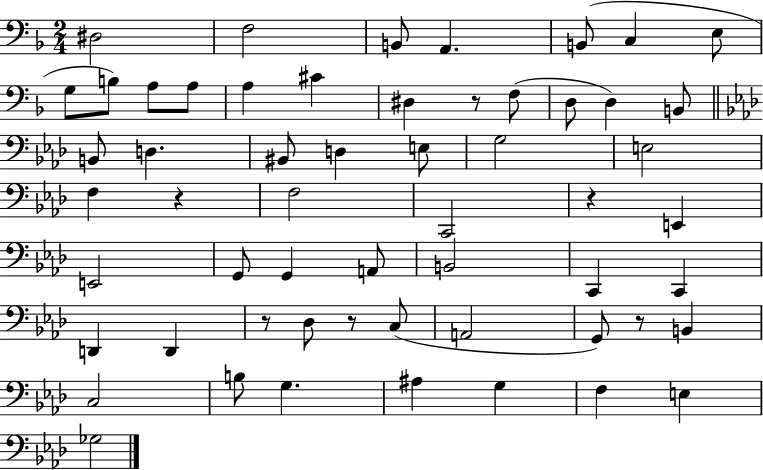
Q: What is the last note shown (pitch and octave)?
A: Gb3